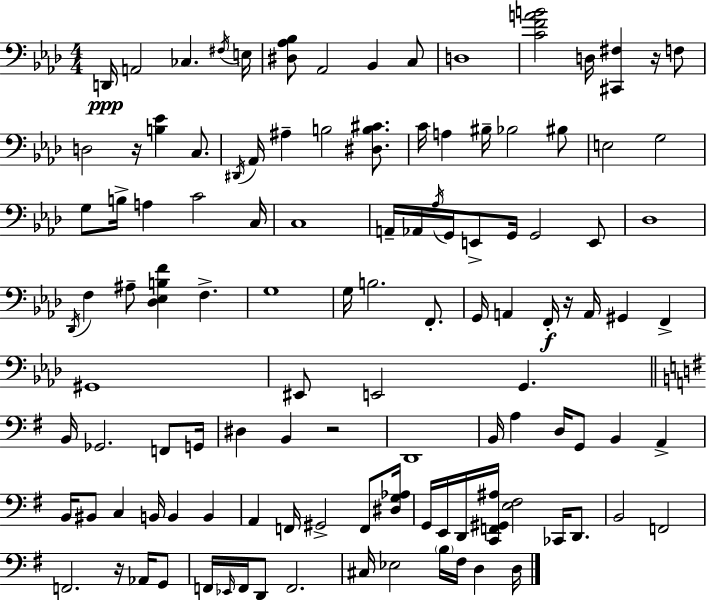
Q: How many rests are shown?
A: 5